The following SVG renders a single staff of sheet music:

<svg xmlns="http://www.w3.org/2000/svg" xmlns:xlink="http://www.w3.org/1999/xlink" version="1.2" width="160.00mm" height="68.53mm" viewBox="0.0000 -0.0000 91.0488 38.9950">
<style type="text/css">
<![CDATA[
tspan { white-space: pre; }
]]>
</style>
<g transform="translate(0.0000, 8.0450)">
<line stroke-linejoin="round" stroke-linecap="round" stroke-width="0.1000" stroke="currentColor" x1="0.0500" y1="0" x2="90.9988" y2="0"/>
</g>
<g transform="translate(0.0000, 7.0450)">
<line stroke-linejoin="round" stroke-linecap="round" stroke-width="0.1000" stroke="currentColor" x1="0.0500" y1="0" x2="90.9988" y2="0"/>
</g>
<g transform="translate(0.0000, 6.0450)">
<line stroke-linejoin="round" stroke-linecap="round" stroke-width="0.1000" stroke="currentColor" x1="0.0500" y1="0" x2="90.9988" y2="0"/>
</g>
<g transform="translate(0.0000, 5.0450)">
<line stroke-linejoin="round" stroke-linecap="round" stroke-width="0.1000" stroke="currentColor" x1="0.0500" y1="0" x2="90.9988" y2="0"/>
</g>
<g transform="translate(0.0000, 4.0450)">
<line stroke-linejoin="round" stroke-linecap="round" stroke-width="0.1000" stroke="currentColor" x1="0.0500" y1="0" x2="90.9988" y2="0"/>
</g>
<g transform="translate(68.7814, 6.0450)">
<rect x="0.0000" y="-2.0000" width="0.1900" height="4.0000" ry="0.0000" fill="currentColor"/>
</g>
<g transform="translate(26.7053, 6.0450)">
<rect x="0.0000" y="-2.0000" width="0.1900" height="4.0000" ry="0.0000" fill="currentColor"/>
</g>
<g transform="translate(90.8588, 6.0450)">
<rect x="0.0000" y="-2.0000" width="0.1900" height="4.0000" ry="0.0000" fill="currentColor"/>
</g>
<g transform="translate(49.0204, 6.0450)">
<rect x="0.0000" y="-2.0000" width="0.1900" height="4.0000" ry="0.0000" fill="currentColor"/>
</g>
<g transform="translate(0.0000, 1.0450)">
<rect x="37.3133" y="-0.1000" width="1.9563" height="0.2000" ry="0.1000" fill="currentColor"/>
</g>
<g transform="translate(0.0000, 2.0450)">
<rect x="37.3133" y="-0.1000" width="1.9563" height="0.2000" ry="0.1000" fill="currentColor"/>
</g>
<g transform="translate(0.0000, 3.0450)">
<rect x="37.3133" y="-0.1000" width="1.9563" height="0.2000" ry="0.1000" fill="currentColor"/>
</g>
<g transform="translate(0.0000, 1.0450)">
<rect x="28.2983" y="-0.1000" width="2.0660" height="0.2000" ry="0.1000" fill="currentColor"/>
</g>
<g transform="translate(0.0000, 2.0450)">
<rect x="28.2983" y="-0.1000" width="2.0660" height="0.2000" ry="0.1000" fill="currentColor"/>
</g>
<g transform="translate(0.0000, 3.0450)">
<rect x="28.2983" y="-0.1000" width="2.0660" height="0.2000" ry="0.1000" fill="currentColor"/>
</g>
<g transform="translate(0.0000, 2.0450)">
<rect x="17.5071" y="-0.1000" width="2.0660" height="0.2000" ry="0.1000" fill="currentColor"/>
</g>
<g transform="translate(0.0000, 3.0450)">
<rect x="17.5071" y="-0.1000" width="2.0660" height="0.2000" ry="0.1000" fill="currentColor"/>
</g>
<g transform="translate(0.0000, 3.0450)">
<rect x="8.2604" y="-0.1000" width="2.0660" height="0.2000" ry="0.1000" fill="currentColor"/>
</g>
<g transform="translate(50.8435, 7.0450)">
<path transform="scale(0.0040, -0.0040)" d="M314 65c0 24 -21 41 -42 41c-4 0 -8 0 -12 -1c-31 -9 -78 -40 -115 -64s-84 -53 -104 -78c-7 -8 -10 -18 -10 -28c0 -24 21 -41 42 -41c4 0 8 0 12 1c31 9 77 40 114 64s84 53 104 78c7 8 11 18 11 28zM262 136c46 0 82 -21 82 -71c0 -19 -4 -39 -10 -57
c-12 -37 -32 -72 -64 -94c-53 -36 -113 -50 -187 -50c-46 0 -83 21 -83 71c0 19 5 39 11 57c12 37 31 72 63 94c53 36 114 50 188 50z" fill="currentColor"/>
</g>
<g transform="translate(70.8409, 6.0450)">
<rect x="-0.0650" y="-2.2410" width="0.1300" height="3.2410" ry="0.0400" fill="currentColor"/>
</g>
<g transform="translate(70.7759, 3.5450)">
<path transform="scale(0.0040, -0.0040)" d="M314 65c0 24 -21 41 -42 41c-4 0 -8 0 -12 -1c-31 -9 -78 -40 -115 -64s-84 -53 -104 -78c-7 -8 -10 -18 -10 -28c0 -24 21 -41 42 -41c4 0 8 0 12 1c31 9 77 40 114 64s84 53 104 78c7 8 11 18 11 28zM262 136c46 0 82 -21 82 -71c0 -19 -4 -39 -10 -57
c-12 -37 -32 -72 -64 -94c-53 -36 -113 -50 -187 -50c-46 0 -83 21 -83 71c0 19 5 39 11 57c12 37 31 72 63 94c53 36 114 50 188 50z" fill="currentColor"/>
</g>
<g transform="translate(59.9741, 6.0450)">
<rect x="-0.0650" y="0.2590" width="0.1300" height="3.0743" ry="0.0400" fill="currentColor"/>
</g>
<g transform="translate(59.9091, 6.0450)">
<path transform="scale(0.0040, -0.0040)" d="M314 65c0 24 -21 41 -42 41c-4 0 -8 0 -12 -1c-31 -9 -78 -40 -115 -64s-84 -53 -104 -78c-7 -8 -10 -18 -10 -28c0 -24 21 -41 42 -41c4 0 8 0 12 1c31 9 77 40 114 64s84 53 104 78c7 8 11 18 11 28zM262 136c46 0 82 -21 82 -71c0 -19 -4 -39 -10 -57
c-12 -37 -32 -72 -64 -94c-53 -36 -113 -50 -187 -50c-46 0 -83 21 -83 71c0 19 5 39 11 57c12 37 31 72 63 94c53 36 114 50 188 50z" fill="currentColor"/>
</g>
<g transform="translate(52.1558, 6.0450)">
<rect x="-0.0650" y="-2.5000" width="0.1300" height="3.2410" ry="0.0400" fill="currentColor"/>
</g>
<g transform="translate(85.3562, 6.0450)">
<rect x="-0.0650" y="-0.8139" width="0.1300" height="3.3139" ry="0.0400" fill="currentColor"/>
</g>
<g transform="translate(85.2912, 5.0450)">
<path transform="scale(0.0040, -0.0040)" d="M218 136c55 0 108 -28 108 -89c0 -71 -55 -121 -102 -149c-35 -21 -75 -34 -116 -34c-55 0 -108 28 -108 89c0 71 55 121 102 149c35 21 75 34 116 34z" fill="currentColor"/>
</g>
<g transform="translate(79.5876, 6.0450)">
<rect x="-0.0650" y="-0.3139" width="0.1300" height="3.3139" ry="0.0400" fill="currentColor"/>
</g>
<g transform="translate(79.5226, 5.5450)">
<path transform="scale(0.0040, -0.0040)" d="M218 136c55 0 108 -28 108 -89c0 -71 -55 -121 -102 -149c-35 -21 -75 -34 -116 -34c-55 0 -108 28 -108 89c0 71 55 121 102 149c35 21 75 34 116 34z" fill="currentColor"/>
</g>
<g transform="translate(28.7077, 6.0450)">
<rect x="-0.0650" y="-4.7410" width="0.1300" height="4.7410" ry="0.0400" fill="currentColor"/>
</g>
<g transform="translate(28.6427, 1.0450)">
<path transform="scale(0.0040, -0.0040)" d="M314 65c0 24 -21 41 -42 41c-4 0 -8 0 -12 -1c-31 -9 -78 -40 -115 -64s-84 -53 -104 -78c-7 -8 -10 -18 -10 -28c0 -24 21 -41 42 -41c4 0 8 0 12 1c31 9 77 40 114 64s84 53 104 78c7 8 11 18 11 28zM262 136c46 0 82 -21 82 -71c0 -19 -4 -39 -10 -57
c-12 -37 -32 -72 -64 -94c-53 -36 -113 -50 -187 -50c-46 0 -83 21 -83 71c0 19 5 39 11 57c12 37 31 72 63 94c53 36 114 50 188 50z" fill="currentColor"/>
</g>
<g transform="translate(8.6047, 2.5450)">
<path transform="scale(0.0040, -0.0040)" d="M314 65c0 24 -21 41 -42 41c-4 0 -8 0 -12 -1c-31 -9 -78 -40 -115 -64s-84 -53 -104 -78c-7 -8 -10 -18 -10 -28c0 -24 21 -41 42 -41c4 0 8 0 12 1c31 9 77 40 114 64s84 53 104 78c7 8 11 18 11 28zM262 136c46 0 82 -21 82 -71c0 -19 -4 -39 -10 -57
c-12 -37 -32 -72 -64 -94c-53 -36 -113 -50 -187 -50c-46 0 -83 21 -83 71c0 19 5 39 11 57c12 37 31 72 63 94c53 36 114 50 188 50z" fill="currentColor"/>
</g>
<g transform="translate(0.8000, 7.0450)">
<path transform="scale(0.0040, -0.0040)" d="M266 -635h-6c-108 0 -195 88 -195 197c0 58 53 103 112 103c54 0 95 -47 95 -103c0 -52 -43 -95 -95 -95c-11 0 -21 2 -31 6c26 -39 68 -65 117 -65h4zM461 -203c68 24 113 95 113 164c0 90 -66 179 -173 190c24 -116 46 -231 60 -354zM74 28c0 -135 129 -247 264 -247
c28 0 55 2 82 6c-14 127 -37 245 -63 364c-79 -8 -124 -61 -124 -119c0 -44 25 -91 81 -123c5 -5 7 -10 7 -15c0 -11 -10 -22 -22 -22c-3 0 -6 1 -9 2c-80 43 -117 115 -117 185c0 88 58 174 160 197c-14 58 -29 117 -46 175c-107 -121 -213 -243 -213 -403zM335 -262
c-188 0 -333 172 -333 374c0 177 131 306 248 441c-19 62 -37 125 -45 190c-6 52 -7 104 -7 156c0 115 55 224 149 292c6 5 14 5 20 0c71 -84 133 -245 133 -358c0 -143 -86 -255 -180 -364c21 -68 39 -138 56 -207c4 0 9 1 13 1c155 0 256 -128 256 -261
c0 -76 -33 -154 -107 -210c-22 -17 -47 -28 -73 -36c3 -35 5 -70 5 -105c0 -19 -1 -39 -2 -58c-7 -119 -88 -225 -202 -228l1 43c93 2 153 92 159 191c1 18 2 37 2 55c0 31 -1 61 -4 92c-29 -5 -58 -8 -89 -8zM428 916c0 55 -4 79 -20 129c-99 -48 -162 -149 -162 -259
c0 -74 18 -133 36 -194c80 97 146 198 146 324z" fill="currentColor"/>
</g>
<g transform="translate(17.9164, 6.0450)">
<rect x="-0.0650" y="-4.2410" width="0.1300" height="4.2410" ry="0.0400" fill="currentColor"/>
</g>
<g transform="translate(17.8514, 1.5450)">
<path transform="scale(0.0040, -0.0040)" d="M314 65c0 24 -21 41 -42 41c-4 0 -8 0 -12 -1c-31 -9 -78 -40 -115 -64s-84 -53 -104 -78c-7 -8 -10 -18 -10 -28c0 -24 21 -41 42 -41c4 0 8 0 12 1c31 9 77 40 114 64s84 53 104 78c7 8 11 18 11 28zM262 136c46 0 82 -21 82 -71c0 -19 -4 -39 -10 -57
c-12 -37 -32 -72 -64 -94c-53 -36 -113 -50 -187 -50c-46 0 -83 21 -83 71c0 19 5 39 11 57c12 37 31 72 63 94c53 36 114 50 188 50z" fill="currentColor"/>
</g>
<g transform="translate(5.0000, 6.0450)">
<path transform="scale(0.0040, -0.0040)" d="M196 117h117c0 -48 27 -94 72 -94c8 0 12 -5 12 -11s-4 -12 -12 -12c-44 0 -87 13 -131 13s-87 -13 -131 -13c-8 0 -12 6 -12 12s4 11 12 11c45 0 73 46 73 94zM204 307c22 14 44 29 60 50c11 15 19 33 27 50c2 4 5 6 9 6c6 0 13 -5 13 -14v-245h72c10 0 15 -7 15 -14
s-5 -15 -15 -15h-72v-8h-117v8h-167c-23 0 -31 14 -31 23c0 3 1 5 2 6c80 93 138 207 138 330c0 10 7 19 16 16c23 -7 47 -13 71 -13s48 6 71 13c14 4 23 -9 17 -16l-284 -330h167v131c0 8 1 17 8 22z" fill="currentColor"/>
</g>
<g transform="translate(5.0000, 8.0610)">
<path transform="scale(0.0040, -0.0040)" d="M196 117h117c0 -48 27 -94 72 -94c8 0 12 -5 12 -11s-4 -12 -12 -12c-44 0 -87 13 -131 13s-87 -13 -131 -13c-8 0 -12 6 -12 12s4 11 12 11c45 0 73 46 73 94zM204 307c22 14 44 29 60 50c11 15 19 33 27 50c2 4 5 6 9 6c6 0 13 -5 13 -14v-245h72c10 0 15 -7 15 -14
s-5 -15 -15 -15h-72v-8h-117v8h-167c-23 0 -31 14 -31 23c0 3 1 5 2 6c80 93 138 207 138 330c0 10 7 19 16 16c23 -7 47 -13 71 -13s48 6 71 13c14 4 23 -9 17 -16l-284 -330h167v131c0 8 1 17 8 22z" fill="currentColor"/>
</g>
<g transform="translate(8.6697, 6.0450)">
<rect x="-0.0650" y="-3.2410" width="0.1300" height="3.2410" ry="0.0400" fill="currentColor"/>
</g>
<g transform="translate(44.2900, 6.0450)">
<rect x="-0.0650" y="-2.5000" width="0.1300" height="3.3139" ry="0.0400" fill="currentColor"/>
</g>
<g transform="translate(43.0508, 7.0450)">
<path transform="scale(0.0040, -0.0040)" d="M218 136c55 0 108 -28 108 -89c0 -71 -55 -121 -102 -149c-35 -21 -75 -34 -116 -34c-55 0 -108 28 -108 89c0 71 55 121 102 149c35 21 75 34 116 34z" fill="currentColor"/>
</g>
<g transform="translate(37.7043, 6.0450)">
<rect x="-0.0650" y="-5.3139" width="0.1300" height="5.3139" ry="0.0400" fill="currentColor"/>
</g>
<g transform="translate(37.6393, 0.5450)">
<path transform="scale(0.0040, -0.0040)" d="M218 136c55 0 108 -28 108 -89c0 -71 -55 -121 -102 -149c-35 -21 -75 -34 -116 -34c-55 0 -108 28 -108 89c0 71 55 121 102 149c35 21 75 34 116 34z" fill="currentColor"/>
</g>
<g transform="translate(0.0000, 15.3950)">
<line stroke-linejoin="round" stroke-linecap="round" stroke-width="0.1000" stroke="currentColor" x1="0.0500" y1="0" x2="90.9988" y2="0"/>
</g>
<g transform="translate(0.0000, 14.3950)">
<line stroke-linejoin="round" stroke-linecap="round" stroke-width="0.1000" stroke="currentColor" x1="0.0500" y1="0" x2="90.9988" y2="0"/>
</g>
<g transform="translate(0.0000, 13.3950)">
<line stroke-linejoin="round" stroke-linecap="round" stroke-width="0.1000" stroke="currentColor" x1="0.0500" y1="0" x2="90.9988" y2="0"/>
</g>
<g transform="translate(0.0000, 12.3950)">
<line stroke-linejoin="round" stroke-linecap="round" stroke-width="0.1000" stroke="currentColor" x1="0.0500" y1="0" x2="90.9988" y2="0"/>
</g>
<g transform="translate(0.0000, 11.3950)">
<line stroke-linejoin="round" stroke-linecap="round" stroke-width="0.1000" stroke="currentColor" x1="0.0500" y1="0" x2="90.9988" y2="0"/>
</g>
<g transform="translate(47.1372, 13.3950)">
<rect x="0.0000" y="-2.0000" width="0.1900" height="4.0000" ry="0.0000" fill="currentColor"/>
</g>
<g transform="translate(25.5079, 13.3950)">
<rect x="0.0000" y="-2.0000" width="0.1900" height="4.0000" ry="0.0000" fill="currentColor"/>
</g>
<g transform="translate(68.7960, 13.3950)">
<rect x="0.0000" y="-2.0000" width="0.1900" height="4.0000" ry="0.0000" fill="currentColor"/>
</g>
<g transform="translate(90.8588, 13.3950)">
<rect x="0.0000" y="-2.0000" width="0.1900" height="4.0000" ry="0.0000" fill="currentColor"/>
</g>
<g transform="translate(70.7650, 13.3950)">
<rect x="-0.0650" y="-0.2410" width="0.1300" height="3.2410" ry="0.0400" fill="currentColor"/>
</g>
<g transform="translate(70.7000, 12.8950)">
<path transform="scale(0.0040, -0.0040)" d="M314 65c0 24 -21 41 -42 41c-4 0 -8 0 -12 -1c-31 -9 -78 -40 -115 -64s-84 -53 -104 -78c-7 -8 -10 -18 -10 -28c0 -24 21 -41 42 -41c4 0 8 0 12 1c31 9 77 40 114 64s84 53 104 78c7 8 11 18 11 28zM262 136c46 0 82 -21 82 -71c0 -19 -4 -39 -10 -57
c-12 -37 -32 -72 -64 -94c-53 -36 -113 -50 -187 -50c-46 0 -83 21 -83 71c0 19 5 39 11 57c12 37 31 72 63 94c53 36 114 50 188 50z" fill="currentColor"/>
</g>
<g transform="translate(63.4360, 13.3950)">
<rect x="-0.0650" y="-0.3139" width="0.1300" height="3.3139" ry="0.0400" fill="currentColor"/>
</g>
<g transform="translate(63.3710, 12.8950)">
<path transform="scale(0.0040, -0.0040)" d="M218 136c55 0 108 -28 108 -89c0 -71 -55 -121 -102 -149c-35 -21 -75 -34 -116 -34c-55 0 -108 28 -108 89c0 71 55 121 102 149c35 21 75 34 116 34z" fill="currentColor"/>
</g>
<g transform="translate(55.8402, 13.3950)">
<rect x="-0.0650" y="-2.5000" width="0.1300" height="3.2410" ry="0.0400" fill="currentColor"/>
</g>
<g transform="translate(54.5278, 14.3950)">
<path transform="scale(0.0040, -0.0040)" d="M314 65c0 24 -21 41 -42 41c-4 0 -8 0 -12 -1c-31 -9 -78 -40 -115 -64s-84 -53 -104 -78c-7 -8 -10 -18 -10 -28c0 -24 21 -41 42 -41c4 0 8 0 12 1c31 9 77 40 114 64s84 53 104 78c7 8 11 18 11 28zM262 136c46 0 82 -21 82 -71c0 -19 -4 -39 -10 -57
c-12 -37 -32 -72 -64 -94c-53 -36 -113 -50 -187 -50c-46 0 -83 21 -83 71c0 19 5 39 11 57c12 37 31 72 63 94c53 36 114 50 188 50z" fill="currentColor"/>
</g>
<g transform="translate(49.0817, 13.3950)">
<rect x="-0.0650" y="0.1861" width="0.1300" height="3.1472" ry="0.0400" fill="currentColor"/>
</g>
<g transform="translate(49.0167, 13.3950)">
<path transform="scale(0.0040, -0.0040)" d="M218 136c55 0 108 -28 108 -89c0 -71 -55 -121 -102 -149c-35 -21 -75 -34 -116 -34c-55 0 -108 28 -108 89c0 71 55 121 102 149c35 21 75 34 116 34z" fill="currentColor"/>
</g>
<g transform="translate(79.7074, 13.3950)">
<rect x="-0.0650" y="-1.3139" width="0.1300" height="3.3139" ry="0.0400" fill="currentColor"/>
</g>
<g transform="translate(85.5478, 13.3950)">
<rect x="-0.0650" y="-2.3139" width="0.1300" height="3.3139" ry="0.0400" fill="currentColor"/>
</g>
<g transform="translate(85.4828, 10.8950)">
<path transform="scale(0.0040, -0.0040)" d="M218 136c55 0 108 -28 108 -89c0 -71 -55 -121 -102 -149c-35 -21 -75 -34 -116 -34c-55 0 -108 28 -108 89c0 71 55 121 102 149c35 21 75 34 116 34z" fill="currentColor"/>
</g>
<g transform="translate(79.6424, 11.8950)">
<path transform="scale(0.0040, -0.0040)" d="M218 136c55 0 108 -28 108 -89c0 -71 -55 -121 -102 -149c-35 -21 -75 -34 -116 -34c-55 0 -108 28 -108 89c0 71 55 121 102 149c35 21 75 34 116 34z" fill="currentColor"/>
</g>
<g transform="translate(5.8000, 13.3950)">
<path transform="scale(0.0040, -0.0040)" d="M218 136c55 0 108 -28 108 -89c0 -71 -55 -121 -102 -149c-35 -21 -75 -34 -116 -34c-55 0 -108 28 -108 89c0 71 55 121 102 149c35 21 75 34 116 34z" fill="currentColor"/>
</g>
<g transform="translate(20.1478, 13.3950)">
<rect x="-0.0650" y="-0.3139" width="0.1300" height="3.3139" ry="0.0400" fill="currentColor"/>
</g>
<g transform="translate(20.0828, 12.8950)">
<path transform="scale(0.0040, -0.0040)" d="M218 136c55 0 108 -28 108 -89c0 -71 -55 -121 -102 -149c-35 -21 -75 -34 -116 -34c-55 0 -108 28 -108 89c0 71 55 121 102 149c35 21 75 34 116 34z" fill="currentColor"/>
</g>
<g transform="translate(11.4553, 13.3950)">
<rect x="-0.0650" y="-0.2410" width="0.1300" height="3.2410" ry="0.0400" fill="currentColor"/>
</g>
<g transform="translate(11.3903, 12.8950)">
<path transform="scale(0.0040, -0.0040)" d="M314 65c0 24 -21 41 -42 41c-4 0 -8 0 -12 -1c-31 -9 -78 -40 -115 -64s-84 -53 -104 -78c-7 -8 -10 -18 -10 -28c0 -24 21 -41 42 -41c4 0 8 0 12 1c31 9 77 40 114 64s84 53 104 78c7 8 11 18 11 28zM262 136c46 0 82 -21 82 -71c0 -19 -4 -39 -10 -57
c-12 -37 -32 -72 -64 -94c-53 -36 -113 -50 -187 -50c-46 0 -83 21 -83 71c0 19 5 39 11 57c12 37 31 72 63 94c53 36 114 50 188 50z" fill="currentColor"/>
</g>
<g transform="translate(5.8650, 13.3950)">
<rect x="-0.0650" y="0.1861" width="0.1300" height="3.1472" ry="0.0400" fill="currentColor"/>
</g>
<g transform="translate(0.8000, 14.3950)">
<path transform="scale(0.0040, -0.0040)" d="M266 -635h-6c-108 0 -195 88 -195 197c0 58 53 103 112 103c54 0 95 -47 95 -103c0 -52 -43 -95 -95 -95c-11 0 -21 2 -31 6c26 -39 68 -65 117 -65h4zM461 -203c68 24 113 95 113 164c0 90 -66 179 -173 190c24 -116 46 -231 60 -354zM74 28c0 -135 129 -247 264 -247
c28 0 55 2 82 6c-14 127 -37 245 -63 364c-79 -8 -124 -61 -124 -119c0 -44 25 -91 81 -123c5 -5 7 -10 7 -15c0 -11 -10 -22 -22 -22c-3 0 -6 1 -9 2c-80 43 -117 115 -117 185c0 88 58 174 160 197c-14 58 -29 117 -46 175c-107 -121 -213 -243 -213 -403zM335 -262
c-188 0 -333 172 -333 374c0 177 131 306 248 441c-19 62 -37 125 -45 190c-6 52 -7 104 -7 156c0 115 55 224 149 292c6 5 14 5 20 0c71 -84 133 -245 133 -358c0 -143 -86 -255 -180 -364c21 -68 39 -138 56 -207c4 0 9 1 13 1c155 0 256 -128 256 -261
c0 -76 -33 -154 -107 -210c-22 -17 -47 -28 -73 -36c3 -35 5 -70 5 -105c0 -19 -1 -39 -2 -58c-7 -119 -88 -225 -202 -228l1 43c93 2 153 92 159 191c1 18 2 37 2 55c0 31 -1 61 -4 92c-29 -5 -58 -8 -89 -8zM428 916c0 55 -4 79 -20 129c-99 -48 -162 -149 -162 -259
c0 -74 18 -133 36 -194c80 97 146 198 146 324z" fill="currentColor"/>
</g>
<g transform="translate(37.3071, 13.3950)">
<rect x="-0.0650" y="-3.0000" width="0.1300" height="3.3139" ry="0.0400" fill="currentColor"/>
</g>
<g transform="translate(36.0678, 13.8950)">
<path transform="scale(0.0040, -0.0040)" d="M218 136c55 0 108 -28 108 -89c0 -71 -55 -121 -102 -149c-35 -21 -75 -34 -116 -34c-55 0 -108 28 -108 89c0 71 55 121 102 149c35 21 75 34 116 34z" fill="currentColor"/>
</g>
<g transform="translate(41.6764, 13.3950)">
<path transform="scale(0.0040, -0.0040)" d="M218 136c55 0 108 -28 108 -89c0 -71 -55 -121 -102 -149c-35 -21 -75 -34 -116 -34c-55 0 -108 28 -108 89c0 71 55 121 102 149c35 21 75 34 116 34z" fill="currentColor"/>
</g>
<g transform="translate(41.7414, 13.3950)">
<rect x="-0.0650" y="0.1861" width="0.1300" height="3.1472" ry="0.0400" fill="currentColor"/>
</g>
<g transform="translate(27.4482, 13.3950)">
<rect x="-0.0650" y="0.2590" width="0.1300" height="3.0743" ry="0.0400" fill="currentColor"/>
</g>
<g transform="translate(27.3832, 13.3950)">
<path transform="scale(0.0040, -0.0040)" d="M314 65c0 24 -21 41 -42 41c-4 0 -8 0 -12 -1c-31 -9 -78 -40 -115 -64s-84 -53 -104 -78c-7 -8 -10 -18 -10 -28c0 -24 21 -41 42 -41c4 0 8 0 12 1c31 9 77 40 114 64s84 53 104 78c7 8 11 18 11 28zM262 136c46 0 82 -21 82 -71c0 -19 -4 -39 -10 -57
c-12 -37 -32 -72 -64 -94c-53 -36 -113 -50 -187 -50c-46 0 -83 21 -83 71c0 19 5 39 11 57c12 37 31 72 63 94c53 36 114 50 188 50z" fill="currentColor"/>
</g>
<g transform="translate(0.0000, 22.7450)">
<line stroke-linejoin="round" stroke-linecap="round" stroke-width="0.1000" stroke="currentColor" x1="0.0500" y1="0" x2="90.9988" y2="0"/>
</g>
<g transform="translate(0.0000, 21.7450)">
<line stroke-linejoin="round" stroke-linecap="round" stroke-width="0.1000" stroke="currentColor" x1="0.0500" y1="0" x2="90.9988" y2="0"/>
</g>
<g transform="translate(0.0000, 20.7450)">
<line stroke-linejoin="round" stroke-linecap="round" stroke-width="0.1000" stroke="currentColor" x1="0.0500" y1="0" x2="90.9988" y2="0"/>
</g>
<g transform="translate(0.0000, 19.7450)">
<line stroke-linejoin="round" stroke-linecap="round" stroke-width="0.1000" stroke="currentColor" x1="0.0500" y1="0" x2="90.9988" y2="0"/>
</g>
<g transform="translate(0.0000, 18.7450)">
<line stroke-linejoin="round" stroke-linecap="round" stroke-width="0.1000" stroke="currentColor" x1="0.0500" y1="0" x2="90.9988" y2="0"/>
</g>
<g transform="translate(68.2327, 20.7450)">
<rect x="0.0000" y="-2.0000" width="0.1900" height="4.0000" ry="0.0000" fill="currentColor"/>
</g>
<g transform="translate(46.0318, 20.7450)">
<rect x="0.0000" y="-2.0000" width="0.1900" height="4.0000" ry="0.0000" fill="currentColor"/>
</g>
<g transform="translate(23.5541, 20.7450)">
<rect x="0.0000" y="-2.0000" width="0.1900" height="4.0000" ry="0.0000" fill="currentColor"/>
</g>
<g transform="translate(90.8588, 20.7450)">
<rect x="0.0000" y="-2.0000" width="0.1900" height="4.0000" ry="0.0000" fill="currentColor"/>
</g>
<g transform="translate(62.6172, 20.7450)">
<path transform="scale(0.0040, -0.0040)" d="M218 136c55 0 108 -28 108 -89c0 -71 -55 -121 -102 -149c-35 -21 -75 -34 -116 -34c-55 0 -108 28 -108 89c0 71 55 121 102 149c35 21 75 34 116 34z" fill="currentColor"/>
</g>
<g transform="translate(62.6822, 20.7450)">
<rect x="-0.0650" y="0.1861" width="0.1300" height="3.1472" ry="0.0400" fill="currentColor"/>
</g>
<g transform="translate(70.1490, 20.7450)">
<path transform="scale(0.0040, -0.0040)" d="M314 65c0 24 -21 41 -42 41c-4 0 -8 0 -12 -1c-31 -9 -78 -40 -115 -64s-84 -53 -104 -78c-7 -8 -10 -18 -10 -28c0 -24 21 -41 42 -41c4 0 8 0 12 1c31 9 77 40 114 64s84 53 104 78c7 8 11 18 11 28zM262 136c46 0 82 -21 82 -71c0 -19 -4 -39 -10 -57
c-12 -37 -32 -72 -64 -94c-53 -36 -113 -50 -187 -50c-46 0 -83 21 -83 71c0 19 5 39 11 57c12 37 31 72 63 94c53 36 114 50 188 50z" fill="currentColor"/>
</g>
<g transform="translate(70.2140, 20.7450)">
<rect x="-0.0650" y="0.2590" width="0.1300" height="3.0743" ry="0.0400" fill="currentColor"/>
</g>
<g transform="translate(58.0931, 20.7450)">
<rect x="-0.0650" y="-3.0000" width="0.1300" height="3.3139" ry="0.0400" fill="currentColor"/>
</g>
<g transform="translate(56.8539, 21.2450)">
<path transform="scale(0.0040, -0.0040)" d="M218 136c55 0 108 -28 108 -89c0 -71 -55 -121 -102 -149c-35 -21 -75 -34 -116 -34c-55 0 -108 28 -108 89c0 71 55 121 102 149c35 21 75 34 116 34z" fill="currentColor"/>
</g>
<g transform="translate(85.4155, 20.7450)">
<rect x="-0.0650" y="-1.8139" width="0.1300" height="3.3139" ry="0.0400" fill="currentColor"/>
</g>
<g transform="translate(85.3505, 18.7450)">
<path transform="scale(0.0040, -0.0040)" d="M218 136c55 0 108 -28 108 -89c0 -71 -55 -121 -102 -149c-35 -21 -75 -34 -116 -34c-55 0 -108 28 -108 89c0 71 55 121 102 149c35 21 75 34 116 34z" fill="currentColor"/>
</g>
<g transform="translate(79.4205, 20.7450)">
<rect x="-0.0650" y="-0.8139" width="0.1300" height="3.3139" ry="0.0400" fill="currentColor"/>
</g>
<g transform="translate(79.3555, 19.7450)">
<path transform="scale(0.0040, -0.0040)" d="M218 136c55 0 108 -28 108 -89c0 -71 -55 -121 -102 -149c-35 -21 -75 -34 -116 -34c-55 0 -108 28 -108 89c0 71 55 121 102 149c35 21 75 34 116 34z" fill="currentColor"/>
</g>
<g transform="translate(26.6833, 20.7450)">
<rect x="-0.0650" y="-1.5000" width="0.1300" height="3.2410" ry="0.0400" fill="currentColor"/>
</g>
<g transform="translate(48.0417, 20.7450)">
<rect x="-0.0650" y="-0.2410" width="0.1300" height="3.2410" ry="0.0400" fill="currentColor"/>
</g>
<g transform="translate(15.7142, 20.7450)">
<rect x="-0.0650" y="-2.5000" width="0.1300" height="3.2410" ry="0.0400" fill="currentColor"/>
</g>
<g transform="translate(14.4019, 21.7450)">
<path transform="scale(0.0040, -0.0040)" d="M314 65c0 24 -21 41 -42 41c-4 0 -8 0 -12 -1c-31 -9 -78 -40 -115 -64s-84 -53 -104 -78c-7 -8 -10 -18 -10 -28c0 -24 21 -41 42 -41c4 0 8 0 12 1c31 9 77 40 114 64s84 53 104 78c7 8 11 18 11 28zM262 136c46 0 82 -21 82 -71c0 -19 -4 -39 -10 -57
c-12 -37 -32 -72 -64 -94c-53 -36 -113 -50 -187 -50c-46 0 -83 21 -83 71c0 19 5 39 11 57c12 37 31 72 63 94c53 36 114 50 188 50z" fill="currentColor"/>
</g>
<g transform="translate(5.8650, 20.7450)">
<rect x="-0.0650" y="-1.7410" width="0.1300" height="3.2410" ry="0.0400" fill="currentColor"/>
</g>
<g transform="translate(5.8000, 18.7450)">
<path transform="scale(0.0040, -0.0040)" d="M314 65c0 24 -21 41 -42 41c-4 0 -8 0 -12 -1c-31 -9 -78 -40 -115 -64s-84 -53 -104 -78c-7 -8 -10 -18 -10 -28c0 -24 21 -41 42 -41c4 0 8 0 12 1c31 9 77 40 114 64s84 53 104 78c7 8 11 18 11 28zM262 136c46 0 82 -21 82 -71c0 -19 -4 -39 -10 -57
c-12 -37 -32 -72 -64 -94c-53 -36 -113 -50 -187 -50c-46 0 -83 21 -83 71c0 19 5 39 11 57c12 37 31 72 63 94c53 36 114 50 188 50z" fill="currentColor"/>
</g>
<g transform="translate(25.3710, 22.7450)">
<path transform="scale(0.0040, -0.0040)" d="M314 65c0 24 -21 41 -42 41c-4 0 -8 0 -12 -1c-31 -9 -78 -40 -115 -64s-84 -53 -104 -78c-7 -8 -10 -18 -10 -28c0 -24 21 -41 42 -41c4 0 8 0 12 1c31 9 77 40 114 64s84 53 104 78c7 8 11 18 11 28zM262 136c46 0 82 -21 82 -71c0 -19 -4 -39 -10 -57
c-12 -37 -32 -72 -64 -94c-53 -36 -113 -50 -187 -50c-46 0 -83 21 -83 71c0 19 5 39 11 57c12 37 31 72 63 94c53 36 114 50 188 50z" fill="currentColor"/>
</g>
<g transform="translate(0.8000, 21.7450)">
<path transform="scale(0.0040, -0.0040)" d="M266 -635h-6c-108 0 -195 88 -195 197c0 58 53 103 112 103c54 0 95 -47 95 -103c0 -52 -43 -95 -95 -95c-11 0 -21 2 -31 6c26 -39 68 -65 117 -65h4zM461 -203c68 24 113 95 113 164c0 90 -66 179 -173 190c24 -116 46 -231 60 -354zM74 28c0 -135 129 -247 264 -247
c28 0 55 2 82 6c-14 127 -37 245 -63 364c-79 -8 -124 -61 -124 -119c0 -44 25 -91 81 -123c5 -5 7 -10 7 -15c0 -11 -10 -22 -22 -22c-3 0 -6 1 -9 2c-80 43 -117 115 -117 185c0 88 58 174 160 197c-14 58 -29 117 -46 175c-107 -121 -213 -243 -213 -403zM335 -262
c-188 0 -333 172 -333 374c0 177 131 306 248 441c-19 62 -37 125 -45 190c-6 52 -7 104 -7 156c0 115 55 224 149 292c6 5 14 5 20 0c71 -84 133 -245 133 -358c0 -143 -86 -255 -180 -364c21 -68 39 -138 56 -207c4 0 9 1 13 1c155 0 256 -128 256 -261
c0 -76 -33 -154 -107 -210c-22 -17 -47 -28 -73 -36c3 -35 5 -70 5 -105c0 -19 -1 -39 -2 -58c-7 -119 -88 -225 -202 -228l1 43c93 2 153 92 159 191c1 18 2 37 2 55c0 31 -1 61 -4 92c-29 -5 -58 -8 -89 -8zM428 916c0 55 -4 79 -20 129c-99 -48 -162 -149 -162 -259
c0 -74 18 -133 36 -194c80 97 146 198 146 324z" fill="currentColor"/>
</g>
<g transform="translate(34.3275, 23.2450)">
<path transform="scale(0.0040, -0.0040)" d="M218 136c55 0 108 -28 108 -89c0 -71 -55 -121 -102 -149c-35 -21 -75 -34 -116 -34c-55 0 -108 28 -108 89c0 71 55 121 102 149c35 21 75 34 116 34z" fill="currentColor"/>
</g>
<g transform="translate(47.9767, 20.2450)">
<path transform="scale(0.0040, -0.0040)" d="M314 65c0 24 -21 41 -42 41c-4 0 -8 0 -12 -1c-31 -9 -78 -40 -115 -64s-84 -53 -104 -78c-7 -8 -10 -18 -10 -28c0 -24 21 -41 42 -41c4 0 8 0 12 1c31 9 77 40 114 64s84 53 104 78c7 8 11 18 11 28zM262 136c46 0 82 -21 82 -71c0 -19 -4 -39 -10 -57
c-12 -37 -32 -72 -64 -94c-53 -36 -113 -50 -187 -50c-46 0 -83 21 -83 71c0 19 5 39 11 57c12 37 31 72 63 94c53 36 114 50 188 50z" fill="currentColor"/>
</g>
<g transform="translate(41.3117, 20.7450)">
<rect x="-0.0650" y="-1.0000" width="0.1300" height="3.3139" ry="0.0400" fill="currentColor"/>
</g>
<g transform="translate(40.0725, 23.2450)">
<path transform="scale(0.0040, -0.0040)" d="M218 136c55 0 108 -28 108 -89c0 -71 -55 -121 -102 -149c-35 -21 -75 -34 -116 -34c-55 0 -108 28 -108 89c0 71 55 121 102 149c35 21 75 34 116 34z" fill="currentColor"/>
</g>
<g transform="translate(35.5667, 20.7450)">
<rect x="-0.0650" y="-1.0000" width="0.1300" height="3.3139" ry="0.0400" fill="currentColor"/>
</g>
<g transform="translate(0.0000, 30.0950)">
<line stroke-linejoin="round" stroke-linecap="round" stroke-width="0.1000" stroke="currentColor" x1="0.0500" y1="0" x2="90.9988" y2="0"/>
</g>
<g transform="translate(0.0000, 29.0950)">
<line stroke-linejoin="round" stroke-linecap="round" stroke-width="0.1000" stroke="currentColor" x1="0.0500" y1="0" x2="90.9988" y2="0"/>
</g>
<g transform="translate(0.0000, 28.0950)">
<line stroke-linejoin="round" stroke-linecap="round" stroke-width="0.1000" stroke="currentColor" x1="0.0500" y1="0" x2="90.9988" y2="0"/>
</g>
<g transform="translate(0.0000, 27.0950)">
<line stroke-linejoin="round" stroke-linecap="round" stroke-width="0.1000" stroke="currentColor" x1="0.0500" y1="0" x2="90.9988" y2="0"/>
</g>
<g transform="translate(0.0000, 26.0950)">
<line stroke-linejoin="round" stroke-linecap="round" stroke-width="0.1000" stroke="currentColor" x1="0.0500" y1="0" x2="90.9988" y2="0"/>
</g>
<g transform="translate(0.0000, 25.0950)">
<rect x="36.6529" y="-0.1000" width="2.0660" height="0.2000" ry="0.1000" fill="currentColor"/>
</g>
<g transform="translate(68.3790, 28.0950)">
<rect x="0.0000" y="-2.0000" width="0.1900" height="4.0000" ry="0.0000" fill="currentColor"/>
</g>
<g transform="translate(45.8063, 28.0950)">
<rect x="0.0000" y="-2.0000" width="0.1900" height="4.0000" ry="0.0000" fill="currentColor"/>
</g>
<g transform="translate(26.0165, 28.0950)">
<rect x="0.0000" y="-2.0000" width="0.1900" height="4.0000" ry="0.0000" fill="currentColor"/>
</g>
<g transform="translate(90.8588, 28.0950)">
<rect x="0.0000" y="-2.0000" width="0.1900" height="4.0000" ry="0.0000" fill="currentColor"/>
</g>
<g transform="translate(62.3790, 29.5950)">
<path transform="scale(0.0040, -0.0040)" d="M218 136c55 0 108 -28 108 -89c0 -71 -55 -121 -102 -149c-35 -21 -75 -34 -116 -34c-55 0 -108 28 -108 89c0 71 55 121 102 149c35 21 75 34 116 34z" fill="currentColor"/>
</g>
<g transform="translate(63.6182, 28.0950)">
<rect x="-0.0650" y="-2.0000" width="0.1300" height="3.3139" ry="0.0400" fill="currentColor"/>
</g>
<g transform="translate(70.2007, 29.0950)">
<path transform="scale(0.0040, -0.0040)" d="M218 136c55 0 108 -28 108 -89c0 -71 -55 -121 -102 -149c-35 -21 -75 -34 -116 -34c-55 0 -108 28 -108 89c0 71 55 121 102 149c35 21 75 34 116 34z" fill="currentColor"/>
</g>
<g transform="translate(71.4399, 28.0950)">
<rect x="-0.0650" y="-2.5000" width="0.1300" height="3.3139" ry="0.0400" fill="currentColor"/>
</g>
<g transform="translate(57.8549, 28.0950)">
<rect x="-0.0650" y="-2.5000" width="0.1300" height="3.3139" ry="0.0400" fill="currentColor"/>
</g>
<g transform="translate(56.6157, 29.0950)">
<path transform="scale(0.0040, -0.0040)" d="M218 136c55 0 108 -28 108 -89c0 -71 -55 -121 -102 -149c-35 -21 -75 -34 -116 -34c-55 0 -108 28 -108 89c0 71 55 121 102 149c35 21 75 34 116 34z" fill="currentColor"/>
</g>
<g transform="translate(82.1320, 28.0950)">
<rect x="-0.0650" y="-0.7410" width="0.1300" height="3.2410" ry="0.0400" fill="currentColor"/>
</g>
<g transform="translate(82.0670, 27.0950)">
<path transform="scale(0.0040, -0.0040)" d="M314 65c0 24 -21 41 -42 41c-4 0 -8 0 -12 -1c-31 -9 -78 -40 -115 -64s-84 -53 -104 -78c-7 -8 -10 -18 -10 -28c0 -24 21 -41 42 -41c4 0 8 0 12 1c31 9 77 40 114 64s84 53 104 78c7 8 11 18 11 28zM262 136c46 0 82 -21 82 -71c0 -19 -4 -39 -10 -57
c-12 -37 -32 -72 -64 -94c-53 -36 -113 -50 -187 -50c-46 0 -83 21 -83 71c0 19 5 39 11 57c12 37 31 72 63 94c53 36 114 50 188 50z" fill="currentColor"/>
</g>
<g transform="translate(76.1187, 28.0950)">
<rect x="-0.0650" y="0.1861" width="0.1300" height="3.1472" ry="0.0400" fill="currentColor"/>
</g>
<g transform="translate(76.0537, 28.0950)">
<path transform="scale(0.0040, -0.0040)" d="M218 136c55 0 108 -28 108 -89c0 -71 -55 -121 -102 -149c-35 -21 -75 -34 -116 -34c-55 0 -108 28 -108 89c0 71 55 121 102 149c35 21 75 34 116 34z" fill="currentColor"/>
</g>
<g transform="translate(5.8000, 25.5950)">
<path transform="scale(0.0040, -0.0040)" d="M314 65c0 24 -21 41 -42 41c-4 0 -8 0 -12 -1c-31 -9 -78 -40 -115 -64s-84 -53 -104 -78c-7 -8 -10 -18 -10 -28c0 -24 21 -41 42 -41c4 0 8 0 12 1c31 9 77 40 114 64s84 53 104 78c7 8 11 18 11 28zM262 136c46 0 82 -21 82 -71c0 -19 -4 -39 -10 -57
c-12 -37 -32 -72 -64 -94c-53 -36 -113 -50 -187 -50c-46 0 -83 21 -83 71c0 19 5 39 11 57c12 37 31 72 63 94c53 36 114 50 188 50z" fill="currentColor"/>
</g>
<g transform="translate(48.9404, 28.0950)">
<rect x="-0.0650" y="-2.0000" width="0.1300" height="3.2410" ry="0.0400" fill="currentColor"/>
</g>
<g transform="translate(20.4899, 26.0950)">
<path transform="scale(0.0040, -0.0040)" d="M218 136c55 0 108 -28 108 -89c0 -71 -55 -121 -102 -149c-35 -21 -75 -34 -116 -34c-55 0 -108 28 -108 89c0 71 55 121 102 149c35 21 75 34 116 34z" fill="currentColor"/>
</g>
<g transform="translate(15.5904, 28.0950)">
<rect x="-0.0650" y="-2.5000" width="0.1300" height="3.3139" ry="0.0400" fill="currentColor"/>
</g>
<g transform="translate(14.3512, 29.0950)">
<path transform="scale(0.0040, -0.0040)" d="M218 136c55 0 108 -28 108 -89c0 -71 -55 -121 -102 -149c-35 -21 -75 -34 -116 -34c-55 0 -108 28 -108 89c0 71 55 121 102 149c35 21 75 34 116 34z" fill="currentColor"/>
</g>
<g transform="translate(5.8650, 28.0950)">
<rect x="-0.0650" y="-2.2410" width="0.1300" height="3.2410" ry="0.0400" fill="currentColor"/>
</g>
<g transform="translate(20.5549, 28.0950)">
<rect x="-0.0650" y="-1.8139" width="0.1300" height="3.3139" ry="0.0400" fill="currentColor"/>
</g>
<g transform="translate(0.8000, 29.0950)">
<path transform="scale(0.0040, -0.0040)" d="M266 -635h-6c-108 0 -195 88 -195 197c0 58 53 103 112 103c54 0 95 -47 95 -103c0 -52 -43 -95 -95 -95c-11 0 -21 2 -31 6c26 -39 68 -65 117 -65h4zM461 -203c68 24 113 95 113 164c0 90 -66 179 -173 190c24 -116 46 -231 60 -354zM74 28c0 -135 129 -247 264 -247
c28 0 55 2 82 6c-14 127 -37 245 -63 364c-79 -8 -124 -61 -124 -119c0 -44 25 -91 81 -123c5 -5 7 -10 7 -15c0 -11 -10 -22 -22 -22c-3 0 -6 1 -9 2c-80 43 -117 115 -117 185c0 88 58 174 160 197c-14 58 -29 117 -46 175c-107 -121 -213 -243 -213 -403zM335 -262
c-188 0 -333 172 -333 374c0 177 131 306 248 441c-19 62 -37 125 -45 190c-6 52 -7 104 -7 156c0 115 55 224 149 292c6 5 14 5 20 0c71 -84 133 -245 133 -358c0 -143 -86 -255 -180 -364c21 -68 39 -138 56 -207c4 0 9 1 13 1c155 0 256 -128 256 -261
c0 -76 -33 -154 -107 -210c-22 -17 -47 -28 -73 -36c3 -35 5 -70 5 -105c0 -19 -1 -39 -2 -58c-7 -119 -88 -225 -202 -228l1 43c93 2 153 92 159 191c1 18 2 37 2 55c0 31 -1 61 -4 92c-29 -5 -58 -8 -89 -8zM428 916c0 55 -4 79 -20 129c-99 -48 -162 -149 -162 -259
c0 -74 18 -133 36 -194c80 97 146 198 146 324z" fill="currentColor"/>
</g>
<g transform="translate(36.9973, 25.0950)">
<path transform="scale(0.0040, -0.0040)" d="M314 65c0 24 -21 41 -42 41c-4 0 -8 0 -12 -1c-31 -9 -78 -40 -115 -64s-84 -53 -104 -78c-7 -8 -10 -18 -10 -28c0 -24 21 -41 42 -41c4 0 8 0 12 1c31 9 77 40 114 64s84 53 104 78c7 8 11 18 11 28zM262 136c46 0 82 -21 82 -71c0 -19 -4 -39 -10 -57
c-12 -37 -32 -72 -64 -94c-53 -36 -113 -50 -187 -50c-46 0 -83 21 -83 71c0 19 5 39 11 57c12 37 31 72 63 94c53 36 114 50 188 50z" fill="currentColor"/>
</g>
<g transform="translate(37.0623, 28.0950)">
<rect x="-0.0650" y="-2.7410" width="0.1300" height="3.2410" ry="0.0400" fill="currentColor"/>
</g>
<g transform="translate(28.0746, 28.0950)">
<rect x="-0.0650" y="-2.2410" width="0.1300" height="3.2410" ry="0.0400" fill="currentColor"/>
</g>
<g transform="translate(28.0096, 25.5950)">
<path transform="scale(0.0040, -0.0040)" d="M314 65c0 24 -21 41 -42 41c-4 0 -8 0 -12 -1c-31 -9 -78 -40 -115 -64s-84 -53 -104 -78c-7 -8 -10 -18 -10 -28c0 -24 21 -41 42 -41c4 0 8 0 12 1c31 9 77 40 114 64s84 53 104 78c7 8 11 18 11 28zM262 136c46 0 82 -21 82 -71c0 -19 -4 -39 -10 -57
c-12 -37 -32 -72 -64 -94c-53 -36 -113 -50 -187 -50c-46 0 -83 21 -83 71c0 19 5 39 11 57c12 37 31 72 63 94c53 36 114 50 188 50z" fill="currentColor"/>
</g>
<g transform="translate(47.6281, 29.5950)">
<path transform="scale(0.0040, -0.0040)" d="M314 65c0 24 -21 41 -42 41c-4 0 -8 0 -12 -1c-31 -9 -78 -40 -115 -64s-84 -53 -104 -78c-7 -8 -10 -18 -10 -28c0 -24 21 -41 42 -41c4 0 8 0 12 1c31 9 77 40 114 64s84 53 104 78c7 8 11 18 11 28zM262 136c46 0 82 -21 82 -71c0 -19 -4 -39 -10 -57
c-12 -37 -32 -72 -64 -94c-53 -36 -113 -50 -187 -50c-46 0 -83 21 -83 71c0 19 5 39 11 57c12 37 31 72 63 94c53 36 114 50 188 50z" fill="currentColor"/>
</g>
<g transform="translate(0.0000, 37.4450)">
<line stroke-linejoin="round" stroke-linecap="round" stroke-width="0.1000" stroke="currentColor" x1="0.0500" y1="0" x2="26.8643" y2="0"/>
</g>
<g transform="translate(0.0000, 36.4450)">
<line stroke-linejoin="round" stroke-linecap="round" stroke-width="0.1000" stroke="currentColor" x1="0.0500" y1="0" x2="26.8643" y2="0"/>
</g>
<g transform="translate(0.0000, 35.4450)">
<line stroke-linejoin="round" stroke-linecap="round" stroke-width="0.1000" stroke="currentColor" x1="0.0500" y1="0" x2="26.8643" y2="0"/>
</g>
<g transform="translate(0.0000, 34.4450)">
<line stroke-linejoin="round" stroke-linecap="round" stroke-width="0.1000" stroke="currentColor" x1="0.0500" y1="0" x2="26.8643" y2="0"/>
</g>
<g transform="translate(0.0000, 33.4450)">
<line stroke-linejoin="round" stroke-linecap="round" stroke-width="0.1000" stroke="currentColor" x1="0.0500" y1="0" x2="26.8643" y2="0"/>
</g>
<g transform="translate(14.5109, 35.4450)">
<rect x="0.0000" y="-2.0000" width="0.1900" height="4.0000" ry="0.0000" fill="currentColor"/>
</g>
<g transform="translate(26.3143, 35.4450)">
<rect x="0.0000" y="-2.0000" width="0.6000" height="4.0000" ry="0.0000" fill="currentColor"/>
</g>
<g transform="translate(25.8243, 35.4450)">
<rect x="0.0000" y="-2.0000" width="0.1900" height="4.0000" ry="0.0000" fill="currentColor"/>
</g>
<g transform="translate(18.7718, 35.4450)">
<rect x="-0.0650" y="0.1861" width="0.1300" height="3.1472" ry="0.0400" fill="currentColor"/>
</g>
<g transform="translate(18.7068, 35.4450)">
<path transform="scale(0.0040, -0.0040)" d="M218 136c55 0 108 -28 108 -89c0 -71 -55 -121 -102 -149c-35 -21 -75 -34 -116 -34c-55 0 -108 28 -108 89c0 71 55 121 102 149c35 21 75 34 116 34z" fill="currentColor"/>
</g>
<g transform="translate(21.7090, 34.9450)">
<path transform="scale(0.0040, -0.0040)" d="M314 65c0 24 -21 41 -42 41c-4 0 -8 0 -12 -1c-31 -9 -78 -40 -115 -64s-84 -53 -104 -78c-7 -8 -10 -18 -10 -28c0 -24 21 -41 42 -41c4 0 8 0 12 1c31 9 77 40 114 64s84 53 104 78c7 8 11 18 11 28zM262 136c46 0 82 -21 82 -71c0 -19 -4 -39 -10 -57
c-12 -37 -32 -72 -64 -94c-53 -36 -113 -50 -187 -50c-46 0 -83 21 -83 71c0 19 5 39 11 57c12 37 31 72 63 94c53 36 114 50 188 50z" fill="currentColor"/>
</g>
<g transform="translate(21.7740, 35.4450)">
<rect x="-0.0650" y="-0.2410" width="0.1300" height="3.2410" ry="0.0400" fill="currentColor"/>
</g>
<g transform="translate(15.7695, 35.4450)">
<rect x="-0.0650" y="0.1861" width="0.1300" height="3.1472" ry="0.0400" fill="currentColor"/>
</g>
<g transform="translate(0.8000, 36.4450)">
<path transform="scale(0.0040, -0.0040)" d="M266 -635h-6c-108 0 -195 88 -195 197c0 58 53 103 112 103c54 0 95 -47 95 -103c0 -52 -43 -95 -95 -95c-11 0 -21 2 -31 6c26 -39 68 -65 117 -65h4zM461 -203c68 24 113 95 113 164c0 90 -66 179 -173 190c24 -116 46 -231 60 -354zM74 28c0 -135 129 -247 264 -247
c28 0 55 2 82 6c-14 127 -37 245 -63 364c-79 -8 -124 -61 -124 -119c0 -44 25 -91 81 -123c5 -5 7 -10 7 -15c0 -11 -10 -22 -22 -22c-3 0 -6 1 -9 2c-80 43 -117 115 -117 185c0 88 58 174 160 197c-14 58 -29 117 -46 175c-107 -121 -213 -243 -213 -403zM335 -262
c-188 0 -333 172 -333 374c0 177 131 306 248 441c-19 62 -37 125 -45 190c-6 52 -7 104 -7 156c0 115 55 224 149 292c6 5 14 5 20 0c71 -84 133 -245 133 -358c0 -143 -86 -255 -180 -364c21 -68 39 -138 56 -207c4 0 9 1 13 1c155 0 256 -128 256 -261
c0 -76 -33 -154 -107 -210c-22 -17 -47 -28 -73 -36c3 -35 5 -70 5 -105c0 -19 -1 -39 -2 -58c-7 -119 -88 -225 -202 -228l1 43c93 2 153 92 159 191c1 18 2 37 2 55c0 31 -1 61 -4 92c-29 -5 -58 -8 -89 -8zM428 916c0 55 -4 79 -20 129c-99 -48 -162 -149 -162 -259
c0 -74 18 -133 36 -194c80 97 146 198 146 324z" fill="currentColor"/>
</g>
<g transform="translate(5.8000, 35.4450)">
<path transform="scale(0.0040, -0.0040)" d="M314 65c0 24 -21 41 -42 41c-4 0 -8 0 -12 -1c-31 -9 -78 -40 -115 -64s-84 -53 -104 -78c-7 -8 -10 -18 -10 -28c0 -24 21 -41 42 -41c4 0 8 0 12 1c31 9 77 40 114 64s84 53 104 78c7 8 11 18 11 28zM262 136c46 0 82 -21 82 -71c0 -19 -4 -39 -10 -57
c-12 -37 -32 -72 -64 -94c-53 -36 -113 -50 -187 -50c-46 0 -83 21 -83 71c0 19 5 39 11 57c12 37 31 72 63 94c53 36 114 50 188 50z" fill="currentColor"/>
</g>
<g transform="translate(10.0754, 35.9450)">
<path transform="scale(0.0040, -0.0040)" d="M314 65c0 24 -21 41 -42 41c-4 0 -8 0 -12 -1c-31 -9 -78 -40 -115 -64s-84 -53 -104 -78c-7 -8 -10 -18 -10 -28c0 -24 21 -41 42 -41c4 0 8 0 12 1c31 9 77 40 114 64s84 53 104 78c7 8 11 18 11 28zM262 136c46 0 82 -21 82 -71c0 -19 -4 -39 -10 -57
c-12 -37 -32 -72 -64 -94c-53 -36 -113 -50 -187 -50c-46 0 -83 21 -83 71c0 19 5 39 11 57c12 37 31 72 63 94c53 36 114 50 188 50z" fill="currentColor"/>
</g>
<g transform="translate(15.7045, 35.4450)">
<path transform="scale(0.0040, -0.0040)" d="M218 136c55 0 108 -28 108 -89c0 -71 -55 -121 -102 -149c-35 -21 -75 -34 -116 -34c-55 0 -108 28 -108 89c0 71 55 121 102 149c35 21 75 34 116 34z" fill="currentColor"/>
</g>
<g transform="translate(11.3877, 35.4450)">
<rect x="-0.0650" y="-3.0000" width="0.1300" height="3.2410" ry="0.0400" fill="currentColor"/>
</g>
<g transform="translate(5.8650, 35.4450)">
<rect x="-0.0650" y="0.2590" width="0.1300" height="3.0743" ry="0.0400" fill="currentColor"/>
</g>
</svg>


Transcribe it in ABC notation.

X:1
T:
M:4/4
L:1/8
K:C
b4 d'4 | e'4 f'2 G2 | G4 B4 | g4 c2 d2 |
B2 c4 c2 | B4 A2 B2 | B2 G4 c2 | c4 e2 g2 |
f4 G4 | E4 D2 D2 | c4 A2 B2 | B4 d2 f2 |
g4 G2 f2 | g4 a4 | F4 G2 F2 | G2 B2 d4 |
B4 A4 | B2 B2 c4 |]